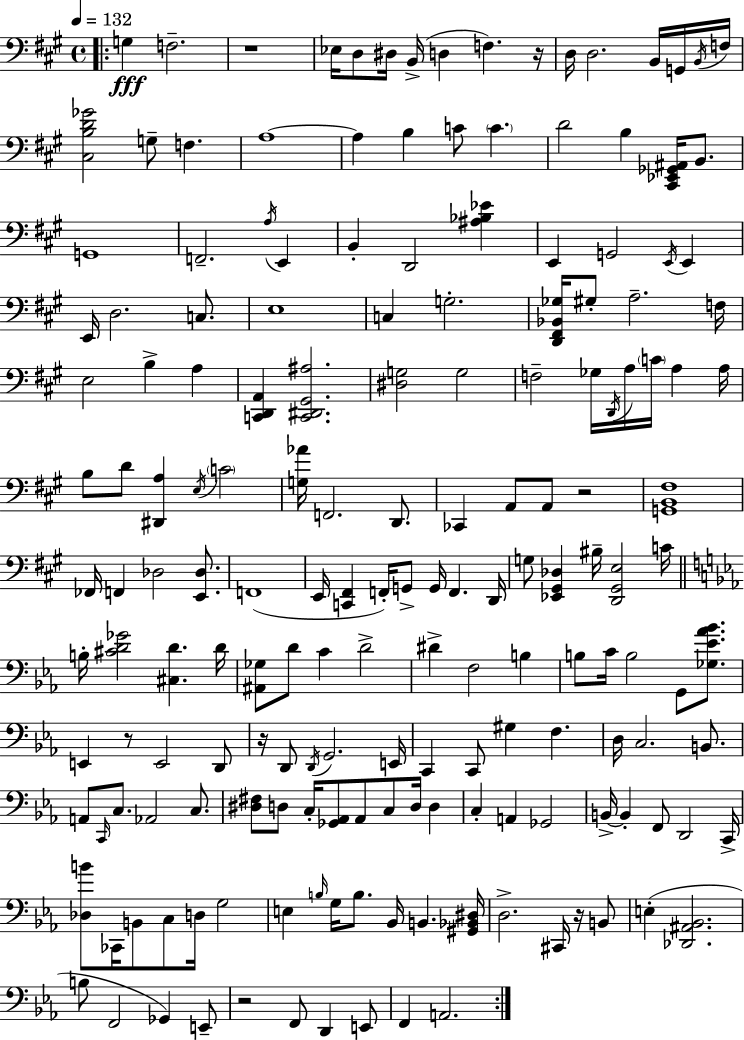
G3/q F3/h. R/w Eb3/s D3/e D#3/s B2/s D3/q F3/q. R/s D3/s D3/h. B2/s G2/s {B2/s} F3/s [C#3,B3,D4,Gb4]/h G3/e F3/q. A3/w A3/q B3/q C4/e C4/q. D4/h B3/q [C#2,Eb2,Gb2,A#2]/s B2/e. G2/w F2/h. {A3/s} E2/q B2/q D2/h [A#3,Bb3,Eb4]/q E2/q G2/h {E2/s} E2/q E2/s D3/h. C3/e. E3/w C3/q G3/h. [D2,F#2,Bb2,Gb3]/s G#3/e A3/h. F3/s E3/h B3/q A3/q [C2,D2,A2]/q [C2,D#2,G#2,A#3]/h. [D#3,G3]/h G3/h F3/h Gb3/s {D2/s} A3/s C4/s A3/q A3/s B3/e D4/e [D#2,A3]/q {E3/s} C4/h [G3,Ab4]/s F2/h. D2/e. Cb2/q A2/e A2/e R/h [G2,B2,F#3]/w Fb2/s F2/q Db3/h [E2,Db3]/e. F2/w E2/s [C2,F#2]/q F2/s G2/e G2/s F2/q. D2/s G3/e [Eb2,G#2,Db3]/q B#3/s [D2,G#2,E3]/h C4/s B3/s [C#4,D4,Gb4]/h [C#3,D4]/q. D4/s [A#2,Gb3]/e D4/e C4/q D4/h D#4/q F3/h B3/q B3/e C4/s B3/h G2/e [Gb3,Eb4,Ab4,Bb4]/e. E2/q R/e E2/h D2/e R/s D2/e {D2/s} G2/h. E2/s C2/q C2/e G#3/q F3/q. D3/s C3/h. B2/e. A2/e {C2/s} C3/e. Ab2/h C3/e. [D#3,F#3]/e D3/e C3/s [Gb2,Ab2]/e Ab2/e C3/e D3/s D3/q C3/q A2/q Gb2/h B2/s B2/q F2/e D2/h C2/s [Db3,B4]/e Cb2/s B2/e C3/e D3/s G3/h E3/q {B3/s} G3/s B3/e. Bb2/s B2/q. [G#2,Bb2,D#3]/s D3/h. C#2/s R/s B2/e E3/q [Db2,A#2,Bb2]/h. B3/e F2/h Gb2/q E2/e R/h F2/e D2/q E2/e F2/q A2/h.